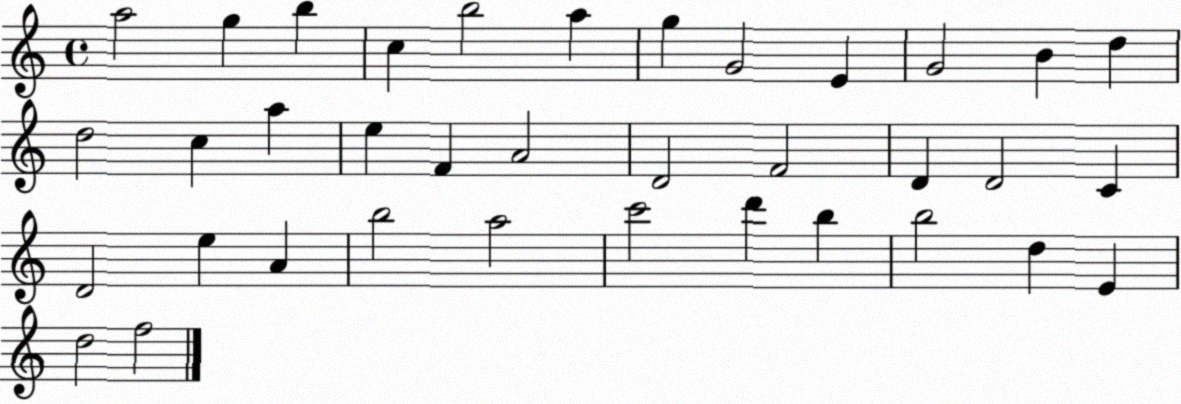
X:1
T:
M:C
L:1/8
K:C
a4 g2 b2 | c2 b4 a2 | g2 G4 E2 | G4 B2 d2 |
d4 c2 a2 | e2 F2 A4 | D4 F4 | D2 D4 C2 |
D4 e2 A2 | b4 a4 | c'4 d'2 b2 | b4 d2 E2 |
d4 f4 |]